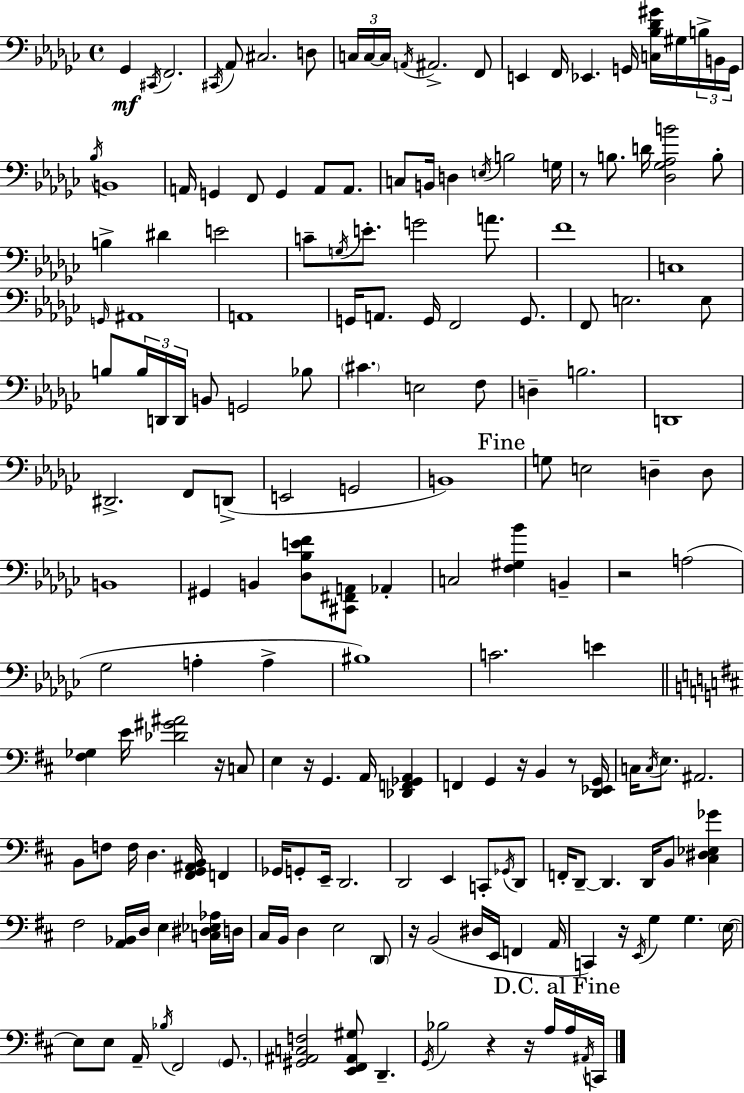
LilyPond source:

{
  \clef bass
  \time 4/4
  \defaultTimeSignature
  \key ees \minor
  ges,4\mf \acciaccatura { cis,16 } f,2. | \acciaccatura { cis,16 } aes,8 cis2. d8 | \tuplet 3/2 { c16 c16~ c16 } \acciaccatura { a,16 } ais,2.-> f,8 | e,4 f,16 ees,4. g,16 <c bes des' gis'>16 gis16 \tuplet 3/2 { b16-> b,16 g,16 } | \break \acciaccatura { bes16 } b,1 | a,16 g,4 f,8 g,4 a,8 a,8. | c8 b,16 d4 \acciaccatura { e16 } b2 g16 | r8 b8. d'16 <des ges aes b'>2 b8-. | \break b4-> dis'4 e'2 | c'8-- \acciaccatura { g16 } e'8.-. g'2 a'8. | f'1 | c1 | \break \grace { g,16 } ais,1 | a,1 | g,16 a,8. g,16 f,2 g,8. | f,8 e2. e8 | \break b8 \tuplet 3/2 { b16 d,16 d,16 } b,8 g,2 bes8 | \parenthesize cis'4. e2 f8 | d4-- b2. | d,1 | \break dis,2.-> f,8 d,8->( | e,2 g,2 | b,1) | \once \override Score.RehearsalMark.break-visibility = #begin-of-line-invisible \once \override Score.RehearsalMark.self-alignment-X = #RIGHT \mark "Fine" g8 e2 d4-- d8 | \break b,1 | gis,4 b,4 <des bes e' f'>8 <cis, fis, a,>8 aes,4-. | c2 <f gis bes'>4 b,4-- | r2 a2( | \break ges2 a4-. a4-> | bis1) | c'2. e'4 | \bar "||" \break \key d \major <fis ges>4 e'16 <des' gis' ais'>2 r16 c8 | e4 r16 g,4. a,16 <des, f, ges, a,>4 | f,4 g,4 r16 b,4 r8 <d, ees, g,>16 | c16 \acciaccatura { c16 } e8. ais,2. | \break b,8 f8 f16 d4. <fis, g, ais, b,>16 f,4 | ges,16 g,8-. e,16-- d,2. | d,2 e,4 c,8-. \acciaccatura { ges,16 } d,8 | f,16-. d,8--~ d,4. d,16 b,8 <cis dis ees ges'>4 | \break fis2 <a, bes,>16 d16 e4 <c dis ees aes>16 d16 | cis16 b,16 d4 e2 \parenthesize d,8 | r16 b,2( dis16 e,16 f,4 a,16 | c,4) r16 \acciaccatura { e,16 } g4 g4. \parenthesize e16~ | \break e8 e8 a,16-- \acciaccatura { bes16 } fis,2 \parenthesize g,8. | <gis, ais, c f>2 <e, fis, ais, gis>8 d,4.-- | \acciaccatura { g,16 } bes2 r4 r16 a16 a16 \acciaccatura { ais,16 } c,16 | \once \override Score.RehearsalMark.break-visibility = #begin-of-line-invisible \once \override Score.RehearsalMark.self-alignment-X = #RIGHT \mark "D.C. al Fine" \bar "|."
}